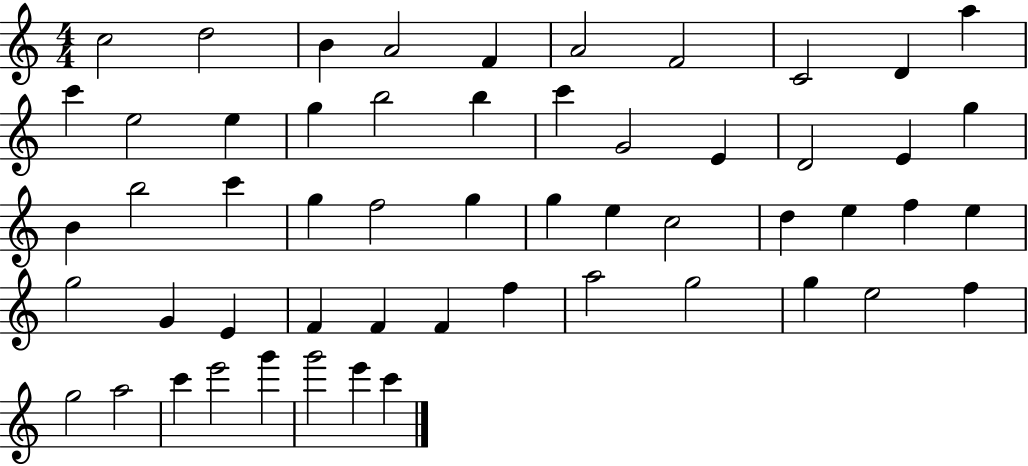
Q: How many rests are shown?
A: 0